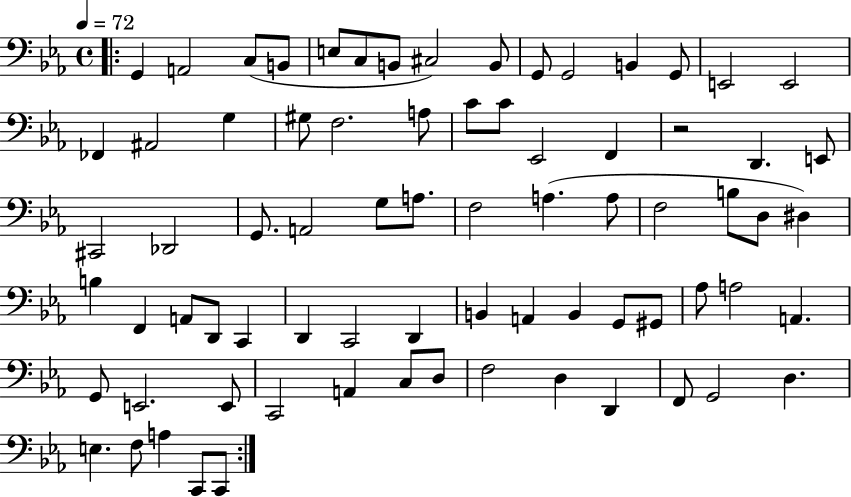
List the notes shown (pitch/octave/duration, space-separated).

G2/q A2/h C3/e B2/e E3/e C3/e B2/e C#3/h B2/e G2/e G2/h B2/q G2/e E2/h E2/h Fb2/q A#2/h G3/q G#3/e F3/h. A3/e C4/e C4/e Eb2/h F2/q R/h D2/q. E2/e C#2/h Db2/h G2/e. A2/h G3/e A3/e. F3/h A3/q. A3/e F3/h B3/e D3/e D#3/q B3/q F2/q A2/e D2/e C2/q D2/q C2/h D2/q B2/q A2/q B2/q G2/e G#2/e Ab3/e A3/h A2/q. G2/e E2/h. E2/e C2/h A2/q C3/e D3/e F3/h D3/q D2/q F2/e G2/h D3/q. E3/q. F3/e A3/q C2/e C2/e